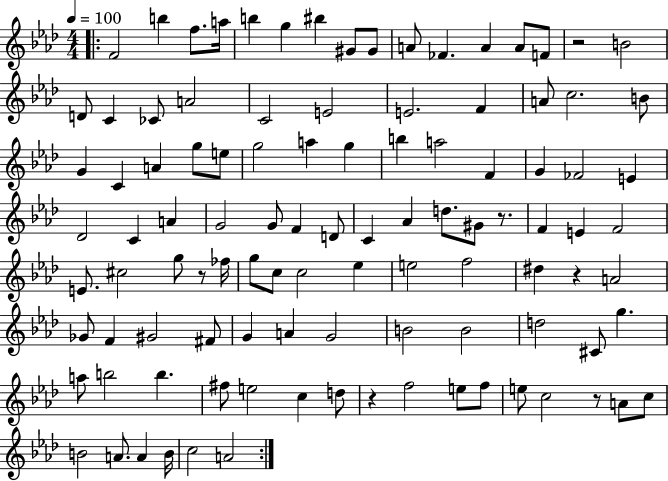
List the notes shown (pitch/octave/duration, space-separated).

F4/h B5/q F5/e. A5/s B5/q G5/q B#5/q G#4/e G#4/e A4/e Fb4/q. A4/q A4/e F4/e R/h B4/h D4/e C4/q Cb4/e A4/h C4/h E4/h E4/h. F4/q A4/e C5/h. B4/e G4/q C4/q A4/q G5/e E5/e G5/h A5/q G5/q B5/q A5/h F4/q G4/q Fb4/h E4/q Db4/h C4/q A4/q G4/h G4/e F4/q D4/e C4/q Ab4/q D5/e. G#4/e R/e. F4/q E4/q F4/h E4/e. C#5/h G5/e R/e Fb5/s G5/e C5/e C5/h Eb5/q E5/h F5/h D#5/q R/q A4/h Gb4/e F4/q G#4/h F#4/e G4/q A4/q G4/h B4/h B4/h D5/h C#4/e G5/q. A5/e B5/h B5/q. F#5/e E5/h C5/q D5/e R/q F5/h E5/e F5/e E5/e C5/h R/e A4/e C5/e B4/h A4/e. A4/q B4/s C5/h A4/h